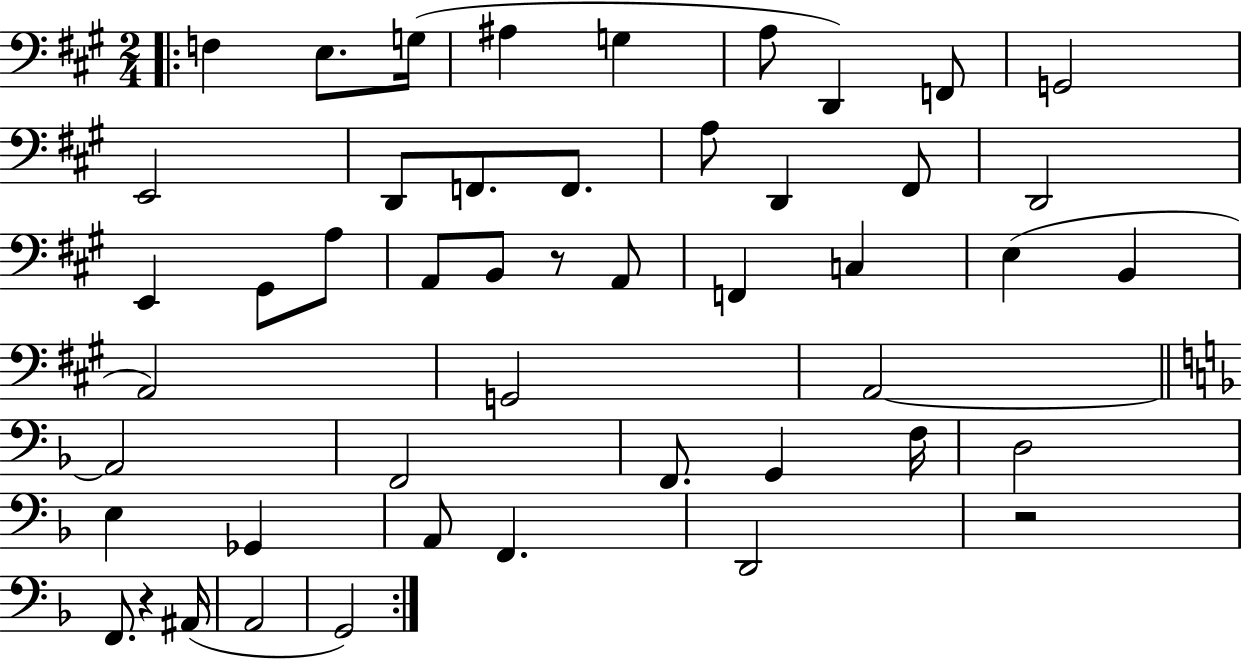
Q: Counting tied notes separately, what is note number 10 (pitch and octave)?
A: E2